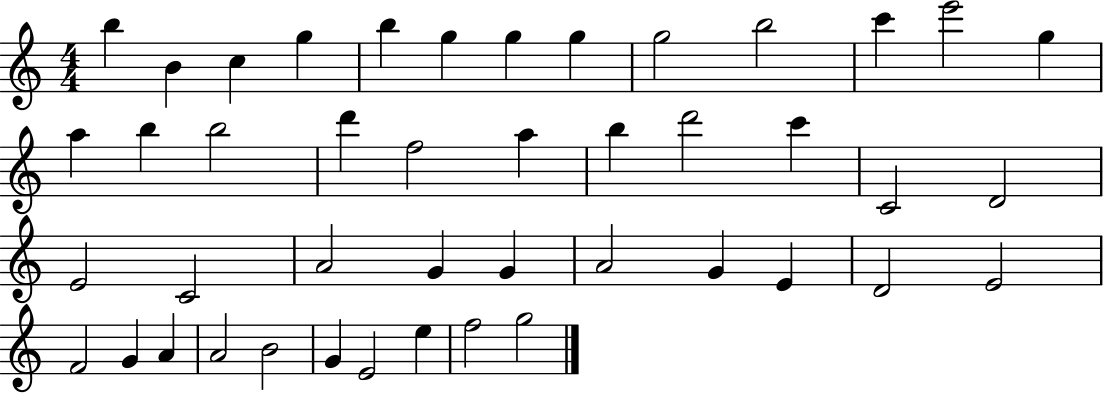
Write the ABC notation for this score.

X:1
T:
M:4/4
L:1/8
K:C
b2 B2 c2 g2 | b2 g2 g2 g2 | g4 b4 | c'2 e'4 g2 |
a2 b2 b4 | d'2 f4 a2 | b2 d'4 c'2 | C4 D4 |
E4 C4 | A4 G2 G2 | A4 G2 E2 | D4 E4 |
F4 G2 A2 | A4 B4 | G2 E4 e2 | f4 g4 |]